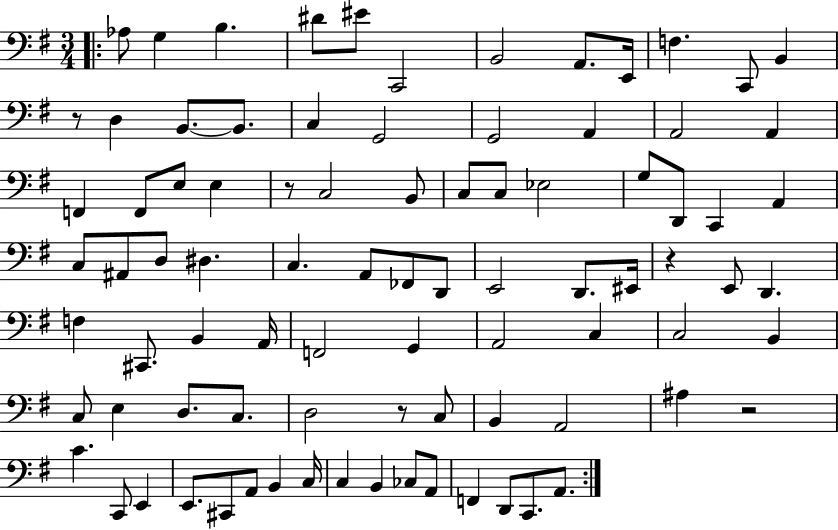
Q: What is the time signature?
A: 3/4